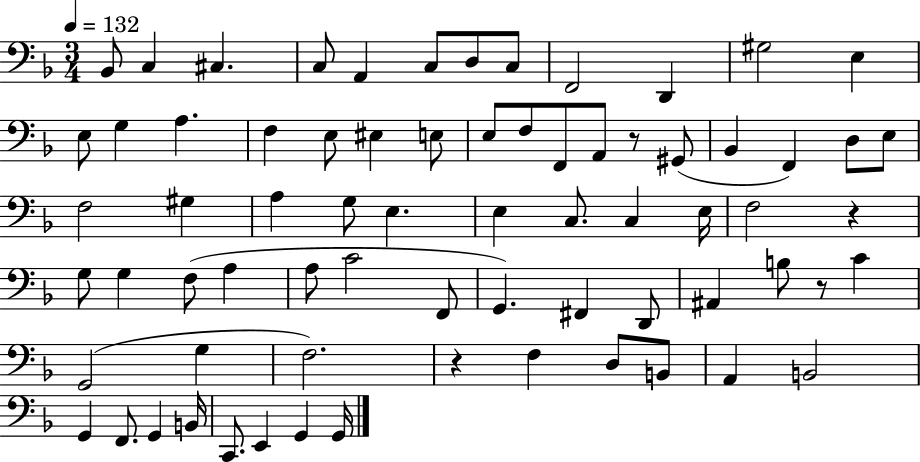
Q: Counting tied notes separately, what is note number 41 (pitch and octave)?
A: F3